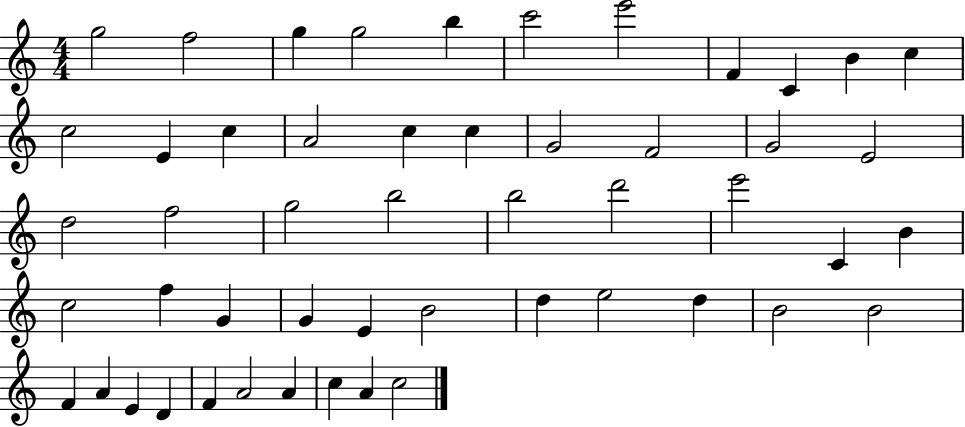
G5/h F5/h G5/q G5/h B5/q C6/h E6/h F4/q C4/q B4/q C5/q C5/h E4/q C5/q A4/h C5/q C5/q G4/h F4/h G4/h E4/h D5/h F5/h G5/h B5/h B5/h D6/h E6/h C4/q B4/q C5/h F5/q G4/q G4/q E4/q B4/h D5/q E5/h D5/q B4/h B4/h F4/q A4/q E4/q D4/q F4/q A4/h A4/q C5/q A4/q C5/h